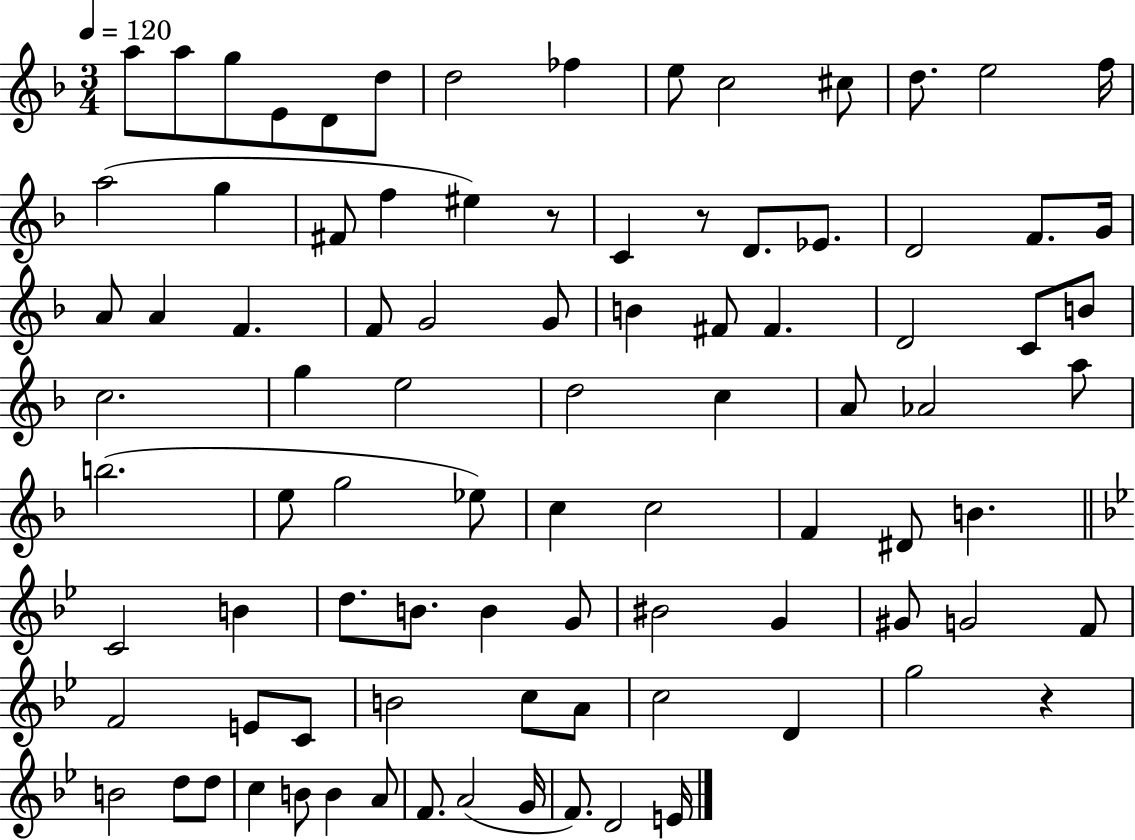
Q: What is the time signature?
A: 3/4